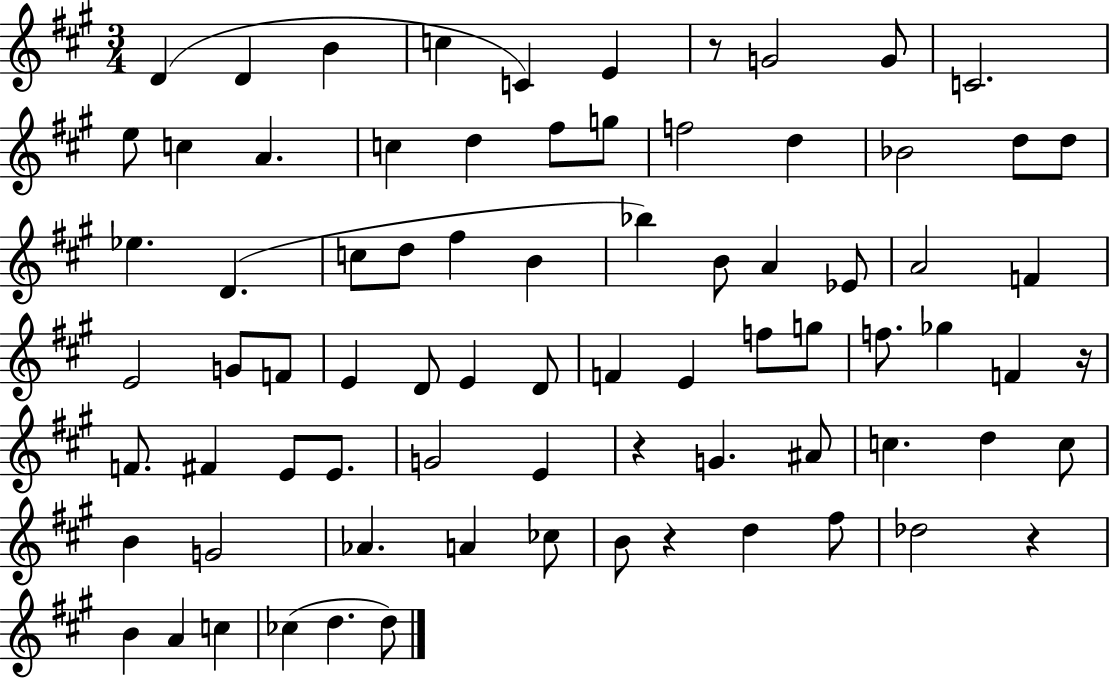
D4/q D4/q B4/q C5/q C4/q E4/q R/e G4/h G4/e C4/h. E5/e C5/q A4/q. C5/q D5/q F#5/e G5/e F5/h D5/q Bb4/h D5/e D5/e Eb5/q. D4/q. C5/e D5/e F#5/q B4/q Bb5/q B4/e A4/q Eb4/e A4/h F4/q E4/h G4/e F4/e E4/q D4/e E4/q D4/e F4/q E4/q F5/e G5/e F5/e. Gb5/q F4/q R/s F4/e. F#4/q E4/e E4/e. G4/h E4/q R/q G4/q. A#4/e C5/q. D5/q C5/e B4/q G4/h Ab4/q. A4/q Cb5/e B4/e R/q D5/q F#5/e Db5/h R/q B4/q A4/q C5/q Cb5/q D5/q. D5/e